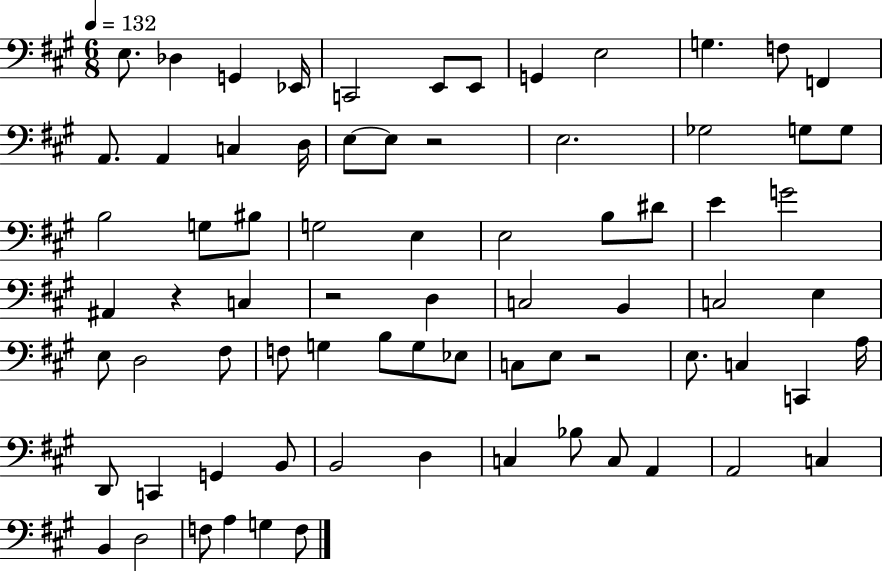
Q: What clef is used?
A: bass